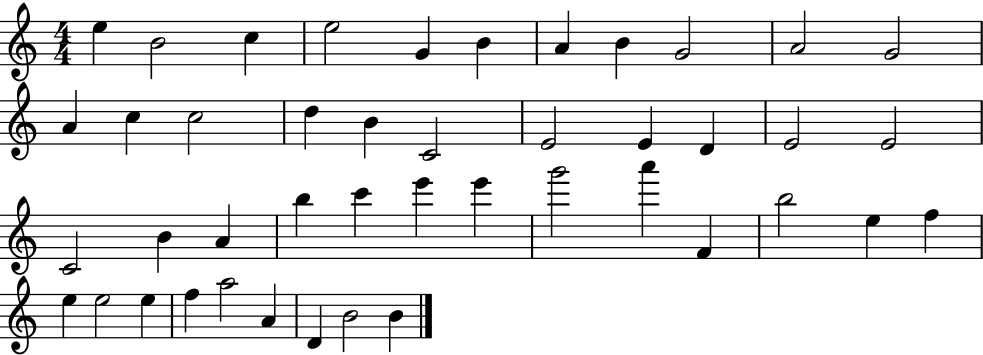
{
  \clef treble
  \numericTimeSignature
  \time 4/4
  \key c \major
  e''4 b'2 c''4 | e''2 g'4 b'4 | a'4 b'4 g'2 | a'2 g'2 | \break a'4 c''4 c''2 | d''4 b'4 c'2 | e'2 e'4 d'4 | e'2 e'2 | \break c'2 b'4 a'4 | b''4 c'''4 e'''4 e'''4 | g'''2 a'''4 f'4 | b''2 e''4 f''4 | \break e''4 e''2 e''4 | f''4 a''2 a'4 | d'4 b'2 b'4 | \bar "|."
}